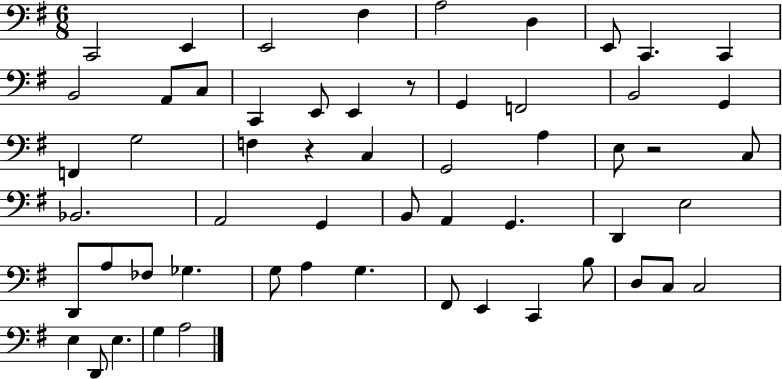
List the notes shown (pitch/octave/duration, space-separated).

C2/h E2/q E2/h F#3/q A3/h D3/q E2/e C2/q. C2/q B2/h A2/e C3/e C2/q E2/e E2/q R/e G2/q F2/h B2/h G2/q F2/q G3/h F3/q R/q C3/q G2/h A3/q E3/e R/h C3/e Bb2/h. A2/h G2/q B2/e A2/q G2/q. D2/q E3/h D2/e A3/e Fb3/e Gb3/q. G3/e A3/q G3/q. F#2/e E2/q C2/q B3/e D3/e C3/e C3/h E3/q D2/e E3/q. G3/q A3/h